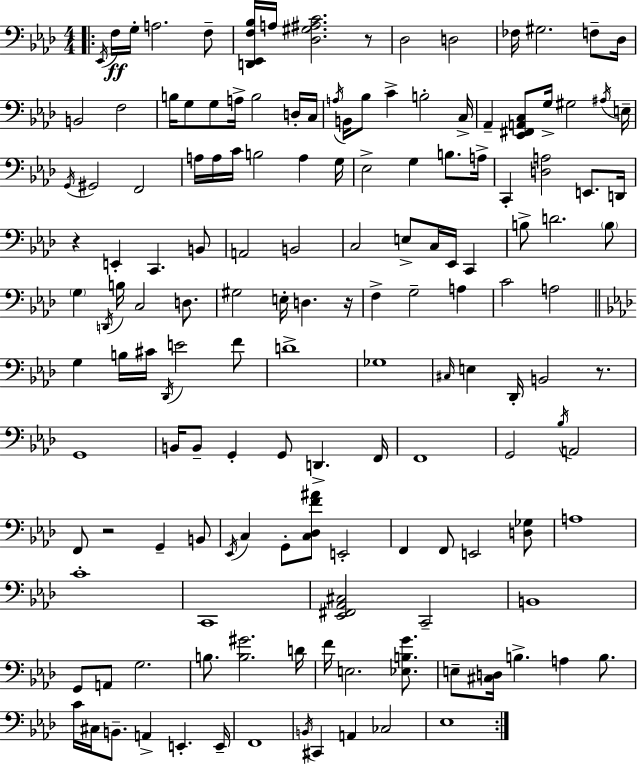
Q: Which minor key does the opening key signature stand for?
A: F minor